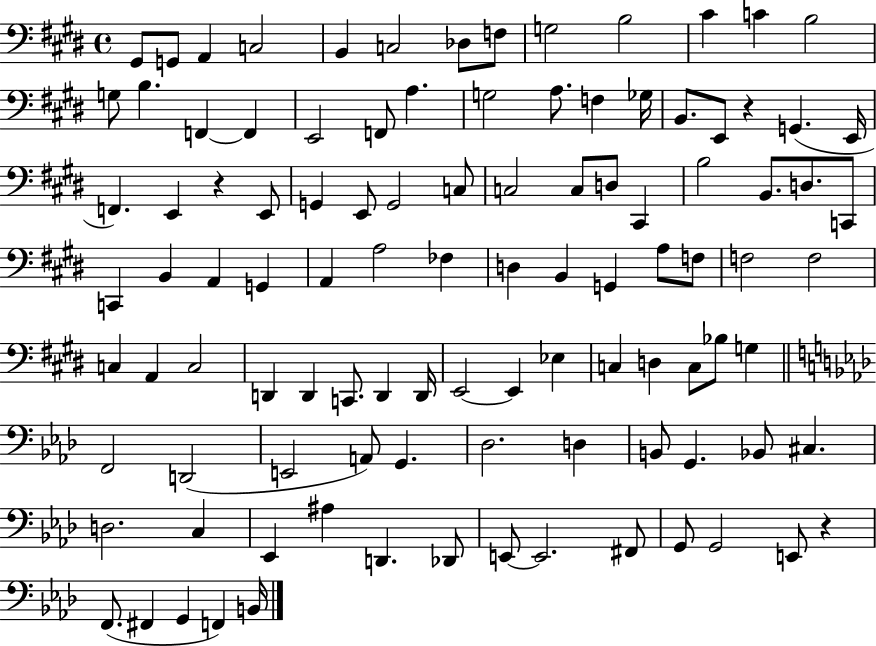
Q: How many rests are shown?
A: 3